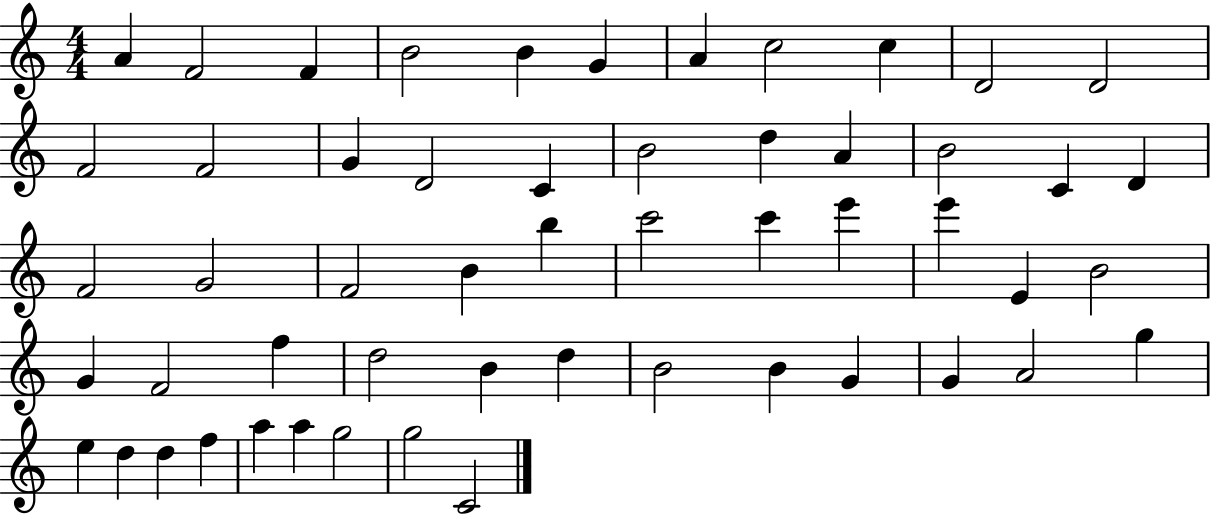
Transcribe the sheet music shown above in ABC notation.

X:1
T:
M:4/4
L:1/8
K:C
A2 F4 F2 | B4 B2 G2 | A2 c4 c2 | D4 D4 |
F4 F4 | G2 D4 C2 | B4 d2 A2 | B4 C2 D2 |
F4 G4 | F4 B2 b2 | c'4 c'2 e'2 | e'2 E2 B4 |
G2 F4 f2 | d4 B2 d2 | B4 B2 G2 | G2 A4 g2 |
e2 d2 d2 f2 | a2 a2 g4 | g4 C4 |]